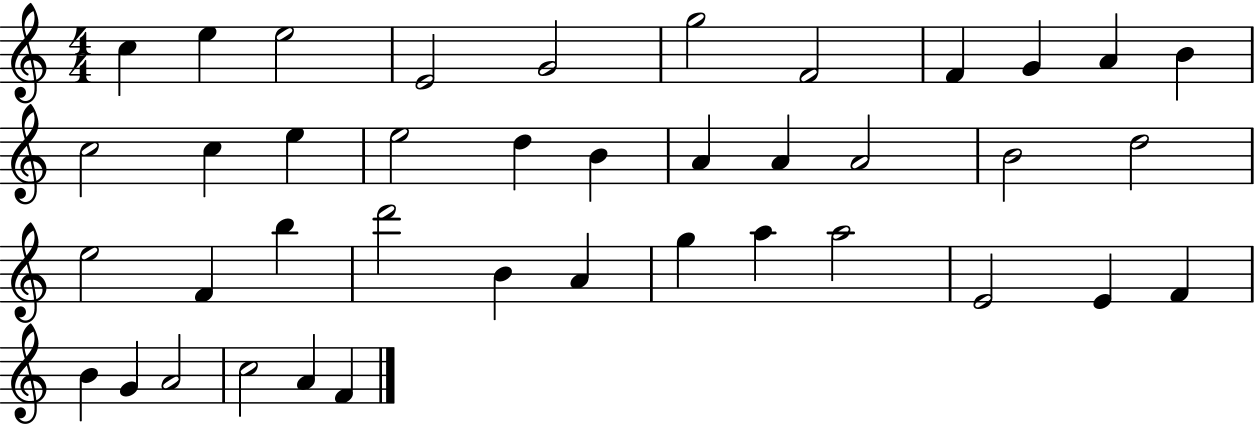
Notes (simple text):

C5/q E5/q E5/h E4/h G4/h G5/h F4/h F4/q G4/q A4/q B4/q C5/h C5/q E5/q E5/h D5/q B4/q A4/q A4/q A4/h B4/h D5/h E5/h F4/q B5/q D6/h B4/q A4/q G5/q A5/q A5/h E4/h E4/q F4/q B4/q G4/q A4/h C5/h A4/q F4/q